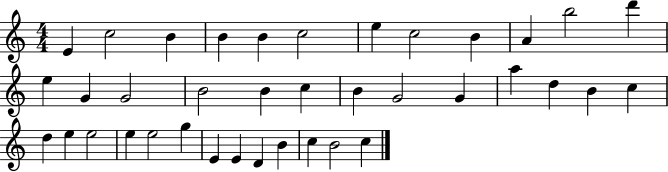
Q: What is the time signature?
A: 4/4